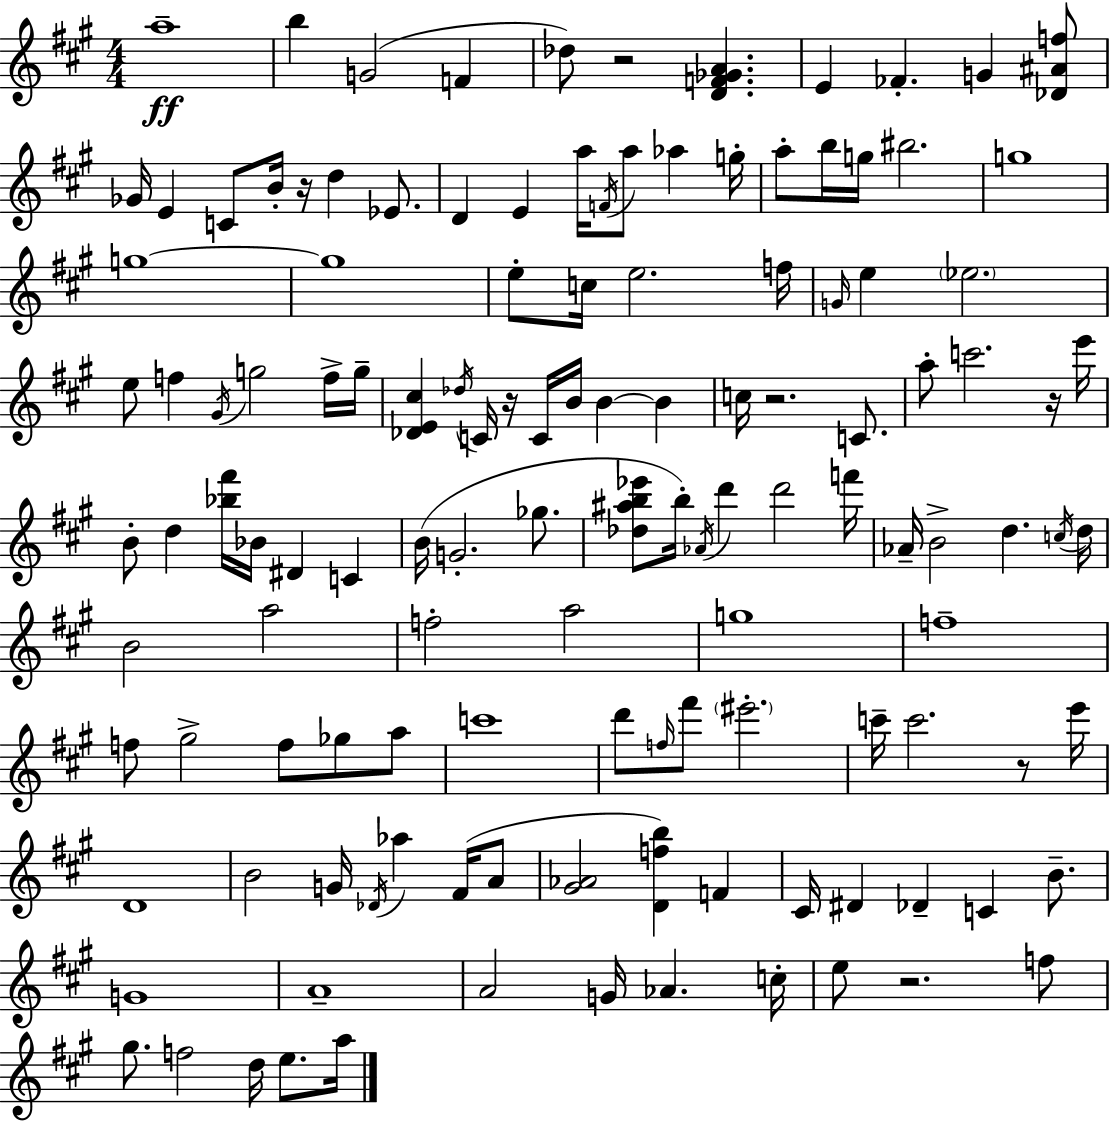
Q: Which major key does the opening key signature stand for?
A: A major